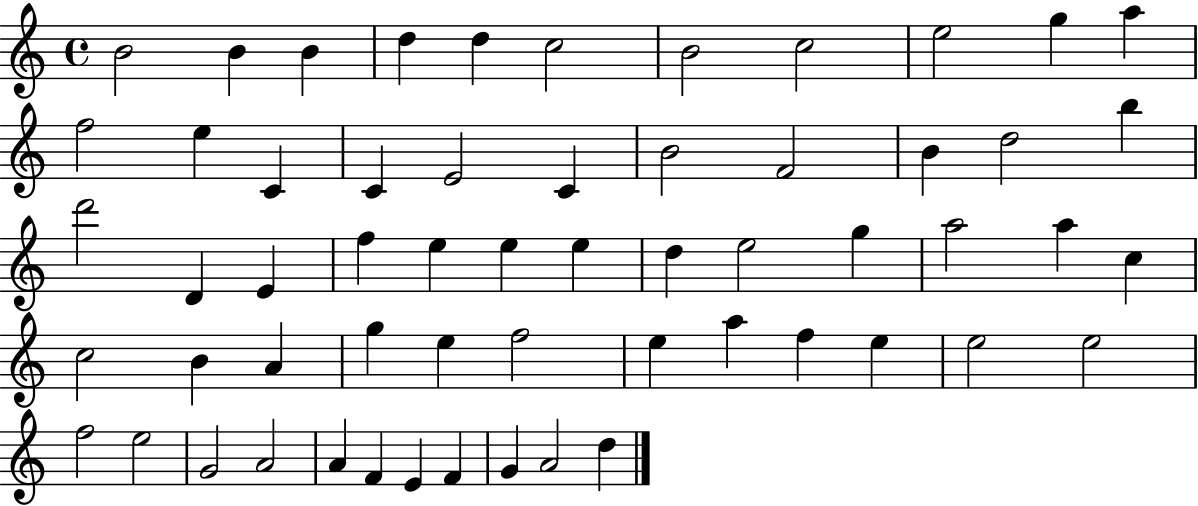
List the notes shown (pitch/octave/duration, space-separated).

B4/h B4/q B4/q D5/q D5/q C5/h B4/h C5/h E5/h G5/q A5/q F5/h E5/q C4/q C4/q E4/h C4/q B4/h F4/h B4/q D5/h B5/q D6/h D4/q E4/q F5/q E5/q E5/q E5/q D5/q E5/h G5/q A5/h A5/q C5/q C5/h B4/q A4/q G5/q E5/q F5/h E5/q A5/q F5/q E5/q E5/h E5/h F5/h E5/h G4/h A4/h A4/q F4/q E4/q F4/q G4/q A4/h D5/q